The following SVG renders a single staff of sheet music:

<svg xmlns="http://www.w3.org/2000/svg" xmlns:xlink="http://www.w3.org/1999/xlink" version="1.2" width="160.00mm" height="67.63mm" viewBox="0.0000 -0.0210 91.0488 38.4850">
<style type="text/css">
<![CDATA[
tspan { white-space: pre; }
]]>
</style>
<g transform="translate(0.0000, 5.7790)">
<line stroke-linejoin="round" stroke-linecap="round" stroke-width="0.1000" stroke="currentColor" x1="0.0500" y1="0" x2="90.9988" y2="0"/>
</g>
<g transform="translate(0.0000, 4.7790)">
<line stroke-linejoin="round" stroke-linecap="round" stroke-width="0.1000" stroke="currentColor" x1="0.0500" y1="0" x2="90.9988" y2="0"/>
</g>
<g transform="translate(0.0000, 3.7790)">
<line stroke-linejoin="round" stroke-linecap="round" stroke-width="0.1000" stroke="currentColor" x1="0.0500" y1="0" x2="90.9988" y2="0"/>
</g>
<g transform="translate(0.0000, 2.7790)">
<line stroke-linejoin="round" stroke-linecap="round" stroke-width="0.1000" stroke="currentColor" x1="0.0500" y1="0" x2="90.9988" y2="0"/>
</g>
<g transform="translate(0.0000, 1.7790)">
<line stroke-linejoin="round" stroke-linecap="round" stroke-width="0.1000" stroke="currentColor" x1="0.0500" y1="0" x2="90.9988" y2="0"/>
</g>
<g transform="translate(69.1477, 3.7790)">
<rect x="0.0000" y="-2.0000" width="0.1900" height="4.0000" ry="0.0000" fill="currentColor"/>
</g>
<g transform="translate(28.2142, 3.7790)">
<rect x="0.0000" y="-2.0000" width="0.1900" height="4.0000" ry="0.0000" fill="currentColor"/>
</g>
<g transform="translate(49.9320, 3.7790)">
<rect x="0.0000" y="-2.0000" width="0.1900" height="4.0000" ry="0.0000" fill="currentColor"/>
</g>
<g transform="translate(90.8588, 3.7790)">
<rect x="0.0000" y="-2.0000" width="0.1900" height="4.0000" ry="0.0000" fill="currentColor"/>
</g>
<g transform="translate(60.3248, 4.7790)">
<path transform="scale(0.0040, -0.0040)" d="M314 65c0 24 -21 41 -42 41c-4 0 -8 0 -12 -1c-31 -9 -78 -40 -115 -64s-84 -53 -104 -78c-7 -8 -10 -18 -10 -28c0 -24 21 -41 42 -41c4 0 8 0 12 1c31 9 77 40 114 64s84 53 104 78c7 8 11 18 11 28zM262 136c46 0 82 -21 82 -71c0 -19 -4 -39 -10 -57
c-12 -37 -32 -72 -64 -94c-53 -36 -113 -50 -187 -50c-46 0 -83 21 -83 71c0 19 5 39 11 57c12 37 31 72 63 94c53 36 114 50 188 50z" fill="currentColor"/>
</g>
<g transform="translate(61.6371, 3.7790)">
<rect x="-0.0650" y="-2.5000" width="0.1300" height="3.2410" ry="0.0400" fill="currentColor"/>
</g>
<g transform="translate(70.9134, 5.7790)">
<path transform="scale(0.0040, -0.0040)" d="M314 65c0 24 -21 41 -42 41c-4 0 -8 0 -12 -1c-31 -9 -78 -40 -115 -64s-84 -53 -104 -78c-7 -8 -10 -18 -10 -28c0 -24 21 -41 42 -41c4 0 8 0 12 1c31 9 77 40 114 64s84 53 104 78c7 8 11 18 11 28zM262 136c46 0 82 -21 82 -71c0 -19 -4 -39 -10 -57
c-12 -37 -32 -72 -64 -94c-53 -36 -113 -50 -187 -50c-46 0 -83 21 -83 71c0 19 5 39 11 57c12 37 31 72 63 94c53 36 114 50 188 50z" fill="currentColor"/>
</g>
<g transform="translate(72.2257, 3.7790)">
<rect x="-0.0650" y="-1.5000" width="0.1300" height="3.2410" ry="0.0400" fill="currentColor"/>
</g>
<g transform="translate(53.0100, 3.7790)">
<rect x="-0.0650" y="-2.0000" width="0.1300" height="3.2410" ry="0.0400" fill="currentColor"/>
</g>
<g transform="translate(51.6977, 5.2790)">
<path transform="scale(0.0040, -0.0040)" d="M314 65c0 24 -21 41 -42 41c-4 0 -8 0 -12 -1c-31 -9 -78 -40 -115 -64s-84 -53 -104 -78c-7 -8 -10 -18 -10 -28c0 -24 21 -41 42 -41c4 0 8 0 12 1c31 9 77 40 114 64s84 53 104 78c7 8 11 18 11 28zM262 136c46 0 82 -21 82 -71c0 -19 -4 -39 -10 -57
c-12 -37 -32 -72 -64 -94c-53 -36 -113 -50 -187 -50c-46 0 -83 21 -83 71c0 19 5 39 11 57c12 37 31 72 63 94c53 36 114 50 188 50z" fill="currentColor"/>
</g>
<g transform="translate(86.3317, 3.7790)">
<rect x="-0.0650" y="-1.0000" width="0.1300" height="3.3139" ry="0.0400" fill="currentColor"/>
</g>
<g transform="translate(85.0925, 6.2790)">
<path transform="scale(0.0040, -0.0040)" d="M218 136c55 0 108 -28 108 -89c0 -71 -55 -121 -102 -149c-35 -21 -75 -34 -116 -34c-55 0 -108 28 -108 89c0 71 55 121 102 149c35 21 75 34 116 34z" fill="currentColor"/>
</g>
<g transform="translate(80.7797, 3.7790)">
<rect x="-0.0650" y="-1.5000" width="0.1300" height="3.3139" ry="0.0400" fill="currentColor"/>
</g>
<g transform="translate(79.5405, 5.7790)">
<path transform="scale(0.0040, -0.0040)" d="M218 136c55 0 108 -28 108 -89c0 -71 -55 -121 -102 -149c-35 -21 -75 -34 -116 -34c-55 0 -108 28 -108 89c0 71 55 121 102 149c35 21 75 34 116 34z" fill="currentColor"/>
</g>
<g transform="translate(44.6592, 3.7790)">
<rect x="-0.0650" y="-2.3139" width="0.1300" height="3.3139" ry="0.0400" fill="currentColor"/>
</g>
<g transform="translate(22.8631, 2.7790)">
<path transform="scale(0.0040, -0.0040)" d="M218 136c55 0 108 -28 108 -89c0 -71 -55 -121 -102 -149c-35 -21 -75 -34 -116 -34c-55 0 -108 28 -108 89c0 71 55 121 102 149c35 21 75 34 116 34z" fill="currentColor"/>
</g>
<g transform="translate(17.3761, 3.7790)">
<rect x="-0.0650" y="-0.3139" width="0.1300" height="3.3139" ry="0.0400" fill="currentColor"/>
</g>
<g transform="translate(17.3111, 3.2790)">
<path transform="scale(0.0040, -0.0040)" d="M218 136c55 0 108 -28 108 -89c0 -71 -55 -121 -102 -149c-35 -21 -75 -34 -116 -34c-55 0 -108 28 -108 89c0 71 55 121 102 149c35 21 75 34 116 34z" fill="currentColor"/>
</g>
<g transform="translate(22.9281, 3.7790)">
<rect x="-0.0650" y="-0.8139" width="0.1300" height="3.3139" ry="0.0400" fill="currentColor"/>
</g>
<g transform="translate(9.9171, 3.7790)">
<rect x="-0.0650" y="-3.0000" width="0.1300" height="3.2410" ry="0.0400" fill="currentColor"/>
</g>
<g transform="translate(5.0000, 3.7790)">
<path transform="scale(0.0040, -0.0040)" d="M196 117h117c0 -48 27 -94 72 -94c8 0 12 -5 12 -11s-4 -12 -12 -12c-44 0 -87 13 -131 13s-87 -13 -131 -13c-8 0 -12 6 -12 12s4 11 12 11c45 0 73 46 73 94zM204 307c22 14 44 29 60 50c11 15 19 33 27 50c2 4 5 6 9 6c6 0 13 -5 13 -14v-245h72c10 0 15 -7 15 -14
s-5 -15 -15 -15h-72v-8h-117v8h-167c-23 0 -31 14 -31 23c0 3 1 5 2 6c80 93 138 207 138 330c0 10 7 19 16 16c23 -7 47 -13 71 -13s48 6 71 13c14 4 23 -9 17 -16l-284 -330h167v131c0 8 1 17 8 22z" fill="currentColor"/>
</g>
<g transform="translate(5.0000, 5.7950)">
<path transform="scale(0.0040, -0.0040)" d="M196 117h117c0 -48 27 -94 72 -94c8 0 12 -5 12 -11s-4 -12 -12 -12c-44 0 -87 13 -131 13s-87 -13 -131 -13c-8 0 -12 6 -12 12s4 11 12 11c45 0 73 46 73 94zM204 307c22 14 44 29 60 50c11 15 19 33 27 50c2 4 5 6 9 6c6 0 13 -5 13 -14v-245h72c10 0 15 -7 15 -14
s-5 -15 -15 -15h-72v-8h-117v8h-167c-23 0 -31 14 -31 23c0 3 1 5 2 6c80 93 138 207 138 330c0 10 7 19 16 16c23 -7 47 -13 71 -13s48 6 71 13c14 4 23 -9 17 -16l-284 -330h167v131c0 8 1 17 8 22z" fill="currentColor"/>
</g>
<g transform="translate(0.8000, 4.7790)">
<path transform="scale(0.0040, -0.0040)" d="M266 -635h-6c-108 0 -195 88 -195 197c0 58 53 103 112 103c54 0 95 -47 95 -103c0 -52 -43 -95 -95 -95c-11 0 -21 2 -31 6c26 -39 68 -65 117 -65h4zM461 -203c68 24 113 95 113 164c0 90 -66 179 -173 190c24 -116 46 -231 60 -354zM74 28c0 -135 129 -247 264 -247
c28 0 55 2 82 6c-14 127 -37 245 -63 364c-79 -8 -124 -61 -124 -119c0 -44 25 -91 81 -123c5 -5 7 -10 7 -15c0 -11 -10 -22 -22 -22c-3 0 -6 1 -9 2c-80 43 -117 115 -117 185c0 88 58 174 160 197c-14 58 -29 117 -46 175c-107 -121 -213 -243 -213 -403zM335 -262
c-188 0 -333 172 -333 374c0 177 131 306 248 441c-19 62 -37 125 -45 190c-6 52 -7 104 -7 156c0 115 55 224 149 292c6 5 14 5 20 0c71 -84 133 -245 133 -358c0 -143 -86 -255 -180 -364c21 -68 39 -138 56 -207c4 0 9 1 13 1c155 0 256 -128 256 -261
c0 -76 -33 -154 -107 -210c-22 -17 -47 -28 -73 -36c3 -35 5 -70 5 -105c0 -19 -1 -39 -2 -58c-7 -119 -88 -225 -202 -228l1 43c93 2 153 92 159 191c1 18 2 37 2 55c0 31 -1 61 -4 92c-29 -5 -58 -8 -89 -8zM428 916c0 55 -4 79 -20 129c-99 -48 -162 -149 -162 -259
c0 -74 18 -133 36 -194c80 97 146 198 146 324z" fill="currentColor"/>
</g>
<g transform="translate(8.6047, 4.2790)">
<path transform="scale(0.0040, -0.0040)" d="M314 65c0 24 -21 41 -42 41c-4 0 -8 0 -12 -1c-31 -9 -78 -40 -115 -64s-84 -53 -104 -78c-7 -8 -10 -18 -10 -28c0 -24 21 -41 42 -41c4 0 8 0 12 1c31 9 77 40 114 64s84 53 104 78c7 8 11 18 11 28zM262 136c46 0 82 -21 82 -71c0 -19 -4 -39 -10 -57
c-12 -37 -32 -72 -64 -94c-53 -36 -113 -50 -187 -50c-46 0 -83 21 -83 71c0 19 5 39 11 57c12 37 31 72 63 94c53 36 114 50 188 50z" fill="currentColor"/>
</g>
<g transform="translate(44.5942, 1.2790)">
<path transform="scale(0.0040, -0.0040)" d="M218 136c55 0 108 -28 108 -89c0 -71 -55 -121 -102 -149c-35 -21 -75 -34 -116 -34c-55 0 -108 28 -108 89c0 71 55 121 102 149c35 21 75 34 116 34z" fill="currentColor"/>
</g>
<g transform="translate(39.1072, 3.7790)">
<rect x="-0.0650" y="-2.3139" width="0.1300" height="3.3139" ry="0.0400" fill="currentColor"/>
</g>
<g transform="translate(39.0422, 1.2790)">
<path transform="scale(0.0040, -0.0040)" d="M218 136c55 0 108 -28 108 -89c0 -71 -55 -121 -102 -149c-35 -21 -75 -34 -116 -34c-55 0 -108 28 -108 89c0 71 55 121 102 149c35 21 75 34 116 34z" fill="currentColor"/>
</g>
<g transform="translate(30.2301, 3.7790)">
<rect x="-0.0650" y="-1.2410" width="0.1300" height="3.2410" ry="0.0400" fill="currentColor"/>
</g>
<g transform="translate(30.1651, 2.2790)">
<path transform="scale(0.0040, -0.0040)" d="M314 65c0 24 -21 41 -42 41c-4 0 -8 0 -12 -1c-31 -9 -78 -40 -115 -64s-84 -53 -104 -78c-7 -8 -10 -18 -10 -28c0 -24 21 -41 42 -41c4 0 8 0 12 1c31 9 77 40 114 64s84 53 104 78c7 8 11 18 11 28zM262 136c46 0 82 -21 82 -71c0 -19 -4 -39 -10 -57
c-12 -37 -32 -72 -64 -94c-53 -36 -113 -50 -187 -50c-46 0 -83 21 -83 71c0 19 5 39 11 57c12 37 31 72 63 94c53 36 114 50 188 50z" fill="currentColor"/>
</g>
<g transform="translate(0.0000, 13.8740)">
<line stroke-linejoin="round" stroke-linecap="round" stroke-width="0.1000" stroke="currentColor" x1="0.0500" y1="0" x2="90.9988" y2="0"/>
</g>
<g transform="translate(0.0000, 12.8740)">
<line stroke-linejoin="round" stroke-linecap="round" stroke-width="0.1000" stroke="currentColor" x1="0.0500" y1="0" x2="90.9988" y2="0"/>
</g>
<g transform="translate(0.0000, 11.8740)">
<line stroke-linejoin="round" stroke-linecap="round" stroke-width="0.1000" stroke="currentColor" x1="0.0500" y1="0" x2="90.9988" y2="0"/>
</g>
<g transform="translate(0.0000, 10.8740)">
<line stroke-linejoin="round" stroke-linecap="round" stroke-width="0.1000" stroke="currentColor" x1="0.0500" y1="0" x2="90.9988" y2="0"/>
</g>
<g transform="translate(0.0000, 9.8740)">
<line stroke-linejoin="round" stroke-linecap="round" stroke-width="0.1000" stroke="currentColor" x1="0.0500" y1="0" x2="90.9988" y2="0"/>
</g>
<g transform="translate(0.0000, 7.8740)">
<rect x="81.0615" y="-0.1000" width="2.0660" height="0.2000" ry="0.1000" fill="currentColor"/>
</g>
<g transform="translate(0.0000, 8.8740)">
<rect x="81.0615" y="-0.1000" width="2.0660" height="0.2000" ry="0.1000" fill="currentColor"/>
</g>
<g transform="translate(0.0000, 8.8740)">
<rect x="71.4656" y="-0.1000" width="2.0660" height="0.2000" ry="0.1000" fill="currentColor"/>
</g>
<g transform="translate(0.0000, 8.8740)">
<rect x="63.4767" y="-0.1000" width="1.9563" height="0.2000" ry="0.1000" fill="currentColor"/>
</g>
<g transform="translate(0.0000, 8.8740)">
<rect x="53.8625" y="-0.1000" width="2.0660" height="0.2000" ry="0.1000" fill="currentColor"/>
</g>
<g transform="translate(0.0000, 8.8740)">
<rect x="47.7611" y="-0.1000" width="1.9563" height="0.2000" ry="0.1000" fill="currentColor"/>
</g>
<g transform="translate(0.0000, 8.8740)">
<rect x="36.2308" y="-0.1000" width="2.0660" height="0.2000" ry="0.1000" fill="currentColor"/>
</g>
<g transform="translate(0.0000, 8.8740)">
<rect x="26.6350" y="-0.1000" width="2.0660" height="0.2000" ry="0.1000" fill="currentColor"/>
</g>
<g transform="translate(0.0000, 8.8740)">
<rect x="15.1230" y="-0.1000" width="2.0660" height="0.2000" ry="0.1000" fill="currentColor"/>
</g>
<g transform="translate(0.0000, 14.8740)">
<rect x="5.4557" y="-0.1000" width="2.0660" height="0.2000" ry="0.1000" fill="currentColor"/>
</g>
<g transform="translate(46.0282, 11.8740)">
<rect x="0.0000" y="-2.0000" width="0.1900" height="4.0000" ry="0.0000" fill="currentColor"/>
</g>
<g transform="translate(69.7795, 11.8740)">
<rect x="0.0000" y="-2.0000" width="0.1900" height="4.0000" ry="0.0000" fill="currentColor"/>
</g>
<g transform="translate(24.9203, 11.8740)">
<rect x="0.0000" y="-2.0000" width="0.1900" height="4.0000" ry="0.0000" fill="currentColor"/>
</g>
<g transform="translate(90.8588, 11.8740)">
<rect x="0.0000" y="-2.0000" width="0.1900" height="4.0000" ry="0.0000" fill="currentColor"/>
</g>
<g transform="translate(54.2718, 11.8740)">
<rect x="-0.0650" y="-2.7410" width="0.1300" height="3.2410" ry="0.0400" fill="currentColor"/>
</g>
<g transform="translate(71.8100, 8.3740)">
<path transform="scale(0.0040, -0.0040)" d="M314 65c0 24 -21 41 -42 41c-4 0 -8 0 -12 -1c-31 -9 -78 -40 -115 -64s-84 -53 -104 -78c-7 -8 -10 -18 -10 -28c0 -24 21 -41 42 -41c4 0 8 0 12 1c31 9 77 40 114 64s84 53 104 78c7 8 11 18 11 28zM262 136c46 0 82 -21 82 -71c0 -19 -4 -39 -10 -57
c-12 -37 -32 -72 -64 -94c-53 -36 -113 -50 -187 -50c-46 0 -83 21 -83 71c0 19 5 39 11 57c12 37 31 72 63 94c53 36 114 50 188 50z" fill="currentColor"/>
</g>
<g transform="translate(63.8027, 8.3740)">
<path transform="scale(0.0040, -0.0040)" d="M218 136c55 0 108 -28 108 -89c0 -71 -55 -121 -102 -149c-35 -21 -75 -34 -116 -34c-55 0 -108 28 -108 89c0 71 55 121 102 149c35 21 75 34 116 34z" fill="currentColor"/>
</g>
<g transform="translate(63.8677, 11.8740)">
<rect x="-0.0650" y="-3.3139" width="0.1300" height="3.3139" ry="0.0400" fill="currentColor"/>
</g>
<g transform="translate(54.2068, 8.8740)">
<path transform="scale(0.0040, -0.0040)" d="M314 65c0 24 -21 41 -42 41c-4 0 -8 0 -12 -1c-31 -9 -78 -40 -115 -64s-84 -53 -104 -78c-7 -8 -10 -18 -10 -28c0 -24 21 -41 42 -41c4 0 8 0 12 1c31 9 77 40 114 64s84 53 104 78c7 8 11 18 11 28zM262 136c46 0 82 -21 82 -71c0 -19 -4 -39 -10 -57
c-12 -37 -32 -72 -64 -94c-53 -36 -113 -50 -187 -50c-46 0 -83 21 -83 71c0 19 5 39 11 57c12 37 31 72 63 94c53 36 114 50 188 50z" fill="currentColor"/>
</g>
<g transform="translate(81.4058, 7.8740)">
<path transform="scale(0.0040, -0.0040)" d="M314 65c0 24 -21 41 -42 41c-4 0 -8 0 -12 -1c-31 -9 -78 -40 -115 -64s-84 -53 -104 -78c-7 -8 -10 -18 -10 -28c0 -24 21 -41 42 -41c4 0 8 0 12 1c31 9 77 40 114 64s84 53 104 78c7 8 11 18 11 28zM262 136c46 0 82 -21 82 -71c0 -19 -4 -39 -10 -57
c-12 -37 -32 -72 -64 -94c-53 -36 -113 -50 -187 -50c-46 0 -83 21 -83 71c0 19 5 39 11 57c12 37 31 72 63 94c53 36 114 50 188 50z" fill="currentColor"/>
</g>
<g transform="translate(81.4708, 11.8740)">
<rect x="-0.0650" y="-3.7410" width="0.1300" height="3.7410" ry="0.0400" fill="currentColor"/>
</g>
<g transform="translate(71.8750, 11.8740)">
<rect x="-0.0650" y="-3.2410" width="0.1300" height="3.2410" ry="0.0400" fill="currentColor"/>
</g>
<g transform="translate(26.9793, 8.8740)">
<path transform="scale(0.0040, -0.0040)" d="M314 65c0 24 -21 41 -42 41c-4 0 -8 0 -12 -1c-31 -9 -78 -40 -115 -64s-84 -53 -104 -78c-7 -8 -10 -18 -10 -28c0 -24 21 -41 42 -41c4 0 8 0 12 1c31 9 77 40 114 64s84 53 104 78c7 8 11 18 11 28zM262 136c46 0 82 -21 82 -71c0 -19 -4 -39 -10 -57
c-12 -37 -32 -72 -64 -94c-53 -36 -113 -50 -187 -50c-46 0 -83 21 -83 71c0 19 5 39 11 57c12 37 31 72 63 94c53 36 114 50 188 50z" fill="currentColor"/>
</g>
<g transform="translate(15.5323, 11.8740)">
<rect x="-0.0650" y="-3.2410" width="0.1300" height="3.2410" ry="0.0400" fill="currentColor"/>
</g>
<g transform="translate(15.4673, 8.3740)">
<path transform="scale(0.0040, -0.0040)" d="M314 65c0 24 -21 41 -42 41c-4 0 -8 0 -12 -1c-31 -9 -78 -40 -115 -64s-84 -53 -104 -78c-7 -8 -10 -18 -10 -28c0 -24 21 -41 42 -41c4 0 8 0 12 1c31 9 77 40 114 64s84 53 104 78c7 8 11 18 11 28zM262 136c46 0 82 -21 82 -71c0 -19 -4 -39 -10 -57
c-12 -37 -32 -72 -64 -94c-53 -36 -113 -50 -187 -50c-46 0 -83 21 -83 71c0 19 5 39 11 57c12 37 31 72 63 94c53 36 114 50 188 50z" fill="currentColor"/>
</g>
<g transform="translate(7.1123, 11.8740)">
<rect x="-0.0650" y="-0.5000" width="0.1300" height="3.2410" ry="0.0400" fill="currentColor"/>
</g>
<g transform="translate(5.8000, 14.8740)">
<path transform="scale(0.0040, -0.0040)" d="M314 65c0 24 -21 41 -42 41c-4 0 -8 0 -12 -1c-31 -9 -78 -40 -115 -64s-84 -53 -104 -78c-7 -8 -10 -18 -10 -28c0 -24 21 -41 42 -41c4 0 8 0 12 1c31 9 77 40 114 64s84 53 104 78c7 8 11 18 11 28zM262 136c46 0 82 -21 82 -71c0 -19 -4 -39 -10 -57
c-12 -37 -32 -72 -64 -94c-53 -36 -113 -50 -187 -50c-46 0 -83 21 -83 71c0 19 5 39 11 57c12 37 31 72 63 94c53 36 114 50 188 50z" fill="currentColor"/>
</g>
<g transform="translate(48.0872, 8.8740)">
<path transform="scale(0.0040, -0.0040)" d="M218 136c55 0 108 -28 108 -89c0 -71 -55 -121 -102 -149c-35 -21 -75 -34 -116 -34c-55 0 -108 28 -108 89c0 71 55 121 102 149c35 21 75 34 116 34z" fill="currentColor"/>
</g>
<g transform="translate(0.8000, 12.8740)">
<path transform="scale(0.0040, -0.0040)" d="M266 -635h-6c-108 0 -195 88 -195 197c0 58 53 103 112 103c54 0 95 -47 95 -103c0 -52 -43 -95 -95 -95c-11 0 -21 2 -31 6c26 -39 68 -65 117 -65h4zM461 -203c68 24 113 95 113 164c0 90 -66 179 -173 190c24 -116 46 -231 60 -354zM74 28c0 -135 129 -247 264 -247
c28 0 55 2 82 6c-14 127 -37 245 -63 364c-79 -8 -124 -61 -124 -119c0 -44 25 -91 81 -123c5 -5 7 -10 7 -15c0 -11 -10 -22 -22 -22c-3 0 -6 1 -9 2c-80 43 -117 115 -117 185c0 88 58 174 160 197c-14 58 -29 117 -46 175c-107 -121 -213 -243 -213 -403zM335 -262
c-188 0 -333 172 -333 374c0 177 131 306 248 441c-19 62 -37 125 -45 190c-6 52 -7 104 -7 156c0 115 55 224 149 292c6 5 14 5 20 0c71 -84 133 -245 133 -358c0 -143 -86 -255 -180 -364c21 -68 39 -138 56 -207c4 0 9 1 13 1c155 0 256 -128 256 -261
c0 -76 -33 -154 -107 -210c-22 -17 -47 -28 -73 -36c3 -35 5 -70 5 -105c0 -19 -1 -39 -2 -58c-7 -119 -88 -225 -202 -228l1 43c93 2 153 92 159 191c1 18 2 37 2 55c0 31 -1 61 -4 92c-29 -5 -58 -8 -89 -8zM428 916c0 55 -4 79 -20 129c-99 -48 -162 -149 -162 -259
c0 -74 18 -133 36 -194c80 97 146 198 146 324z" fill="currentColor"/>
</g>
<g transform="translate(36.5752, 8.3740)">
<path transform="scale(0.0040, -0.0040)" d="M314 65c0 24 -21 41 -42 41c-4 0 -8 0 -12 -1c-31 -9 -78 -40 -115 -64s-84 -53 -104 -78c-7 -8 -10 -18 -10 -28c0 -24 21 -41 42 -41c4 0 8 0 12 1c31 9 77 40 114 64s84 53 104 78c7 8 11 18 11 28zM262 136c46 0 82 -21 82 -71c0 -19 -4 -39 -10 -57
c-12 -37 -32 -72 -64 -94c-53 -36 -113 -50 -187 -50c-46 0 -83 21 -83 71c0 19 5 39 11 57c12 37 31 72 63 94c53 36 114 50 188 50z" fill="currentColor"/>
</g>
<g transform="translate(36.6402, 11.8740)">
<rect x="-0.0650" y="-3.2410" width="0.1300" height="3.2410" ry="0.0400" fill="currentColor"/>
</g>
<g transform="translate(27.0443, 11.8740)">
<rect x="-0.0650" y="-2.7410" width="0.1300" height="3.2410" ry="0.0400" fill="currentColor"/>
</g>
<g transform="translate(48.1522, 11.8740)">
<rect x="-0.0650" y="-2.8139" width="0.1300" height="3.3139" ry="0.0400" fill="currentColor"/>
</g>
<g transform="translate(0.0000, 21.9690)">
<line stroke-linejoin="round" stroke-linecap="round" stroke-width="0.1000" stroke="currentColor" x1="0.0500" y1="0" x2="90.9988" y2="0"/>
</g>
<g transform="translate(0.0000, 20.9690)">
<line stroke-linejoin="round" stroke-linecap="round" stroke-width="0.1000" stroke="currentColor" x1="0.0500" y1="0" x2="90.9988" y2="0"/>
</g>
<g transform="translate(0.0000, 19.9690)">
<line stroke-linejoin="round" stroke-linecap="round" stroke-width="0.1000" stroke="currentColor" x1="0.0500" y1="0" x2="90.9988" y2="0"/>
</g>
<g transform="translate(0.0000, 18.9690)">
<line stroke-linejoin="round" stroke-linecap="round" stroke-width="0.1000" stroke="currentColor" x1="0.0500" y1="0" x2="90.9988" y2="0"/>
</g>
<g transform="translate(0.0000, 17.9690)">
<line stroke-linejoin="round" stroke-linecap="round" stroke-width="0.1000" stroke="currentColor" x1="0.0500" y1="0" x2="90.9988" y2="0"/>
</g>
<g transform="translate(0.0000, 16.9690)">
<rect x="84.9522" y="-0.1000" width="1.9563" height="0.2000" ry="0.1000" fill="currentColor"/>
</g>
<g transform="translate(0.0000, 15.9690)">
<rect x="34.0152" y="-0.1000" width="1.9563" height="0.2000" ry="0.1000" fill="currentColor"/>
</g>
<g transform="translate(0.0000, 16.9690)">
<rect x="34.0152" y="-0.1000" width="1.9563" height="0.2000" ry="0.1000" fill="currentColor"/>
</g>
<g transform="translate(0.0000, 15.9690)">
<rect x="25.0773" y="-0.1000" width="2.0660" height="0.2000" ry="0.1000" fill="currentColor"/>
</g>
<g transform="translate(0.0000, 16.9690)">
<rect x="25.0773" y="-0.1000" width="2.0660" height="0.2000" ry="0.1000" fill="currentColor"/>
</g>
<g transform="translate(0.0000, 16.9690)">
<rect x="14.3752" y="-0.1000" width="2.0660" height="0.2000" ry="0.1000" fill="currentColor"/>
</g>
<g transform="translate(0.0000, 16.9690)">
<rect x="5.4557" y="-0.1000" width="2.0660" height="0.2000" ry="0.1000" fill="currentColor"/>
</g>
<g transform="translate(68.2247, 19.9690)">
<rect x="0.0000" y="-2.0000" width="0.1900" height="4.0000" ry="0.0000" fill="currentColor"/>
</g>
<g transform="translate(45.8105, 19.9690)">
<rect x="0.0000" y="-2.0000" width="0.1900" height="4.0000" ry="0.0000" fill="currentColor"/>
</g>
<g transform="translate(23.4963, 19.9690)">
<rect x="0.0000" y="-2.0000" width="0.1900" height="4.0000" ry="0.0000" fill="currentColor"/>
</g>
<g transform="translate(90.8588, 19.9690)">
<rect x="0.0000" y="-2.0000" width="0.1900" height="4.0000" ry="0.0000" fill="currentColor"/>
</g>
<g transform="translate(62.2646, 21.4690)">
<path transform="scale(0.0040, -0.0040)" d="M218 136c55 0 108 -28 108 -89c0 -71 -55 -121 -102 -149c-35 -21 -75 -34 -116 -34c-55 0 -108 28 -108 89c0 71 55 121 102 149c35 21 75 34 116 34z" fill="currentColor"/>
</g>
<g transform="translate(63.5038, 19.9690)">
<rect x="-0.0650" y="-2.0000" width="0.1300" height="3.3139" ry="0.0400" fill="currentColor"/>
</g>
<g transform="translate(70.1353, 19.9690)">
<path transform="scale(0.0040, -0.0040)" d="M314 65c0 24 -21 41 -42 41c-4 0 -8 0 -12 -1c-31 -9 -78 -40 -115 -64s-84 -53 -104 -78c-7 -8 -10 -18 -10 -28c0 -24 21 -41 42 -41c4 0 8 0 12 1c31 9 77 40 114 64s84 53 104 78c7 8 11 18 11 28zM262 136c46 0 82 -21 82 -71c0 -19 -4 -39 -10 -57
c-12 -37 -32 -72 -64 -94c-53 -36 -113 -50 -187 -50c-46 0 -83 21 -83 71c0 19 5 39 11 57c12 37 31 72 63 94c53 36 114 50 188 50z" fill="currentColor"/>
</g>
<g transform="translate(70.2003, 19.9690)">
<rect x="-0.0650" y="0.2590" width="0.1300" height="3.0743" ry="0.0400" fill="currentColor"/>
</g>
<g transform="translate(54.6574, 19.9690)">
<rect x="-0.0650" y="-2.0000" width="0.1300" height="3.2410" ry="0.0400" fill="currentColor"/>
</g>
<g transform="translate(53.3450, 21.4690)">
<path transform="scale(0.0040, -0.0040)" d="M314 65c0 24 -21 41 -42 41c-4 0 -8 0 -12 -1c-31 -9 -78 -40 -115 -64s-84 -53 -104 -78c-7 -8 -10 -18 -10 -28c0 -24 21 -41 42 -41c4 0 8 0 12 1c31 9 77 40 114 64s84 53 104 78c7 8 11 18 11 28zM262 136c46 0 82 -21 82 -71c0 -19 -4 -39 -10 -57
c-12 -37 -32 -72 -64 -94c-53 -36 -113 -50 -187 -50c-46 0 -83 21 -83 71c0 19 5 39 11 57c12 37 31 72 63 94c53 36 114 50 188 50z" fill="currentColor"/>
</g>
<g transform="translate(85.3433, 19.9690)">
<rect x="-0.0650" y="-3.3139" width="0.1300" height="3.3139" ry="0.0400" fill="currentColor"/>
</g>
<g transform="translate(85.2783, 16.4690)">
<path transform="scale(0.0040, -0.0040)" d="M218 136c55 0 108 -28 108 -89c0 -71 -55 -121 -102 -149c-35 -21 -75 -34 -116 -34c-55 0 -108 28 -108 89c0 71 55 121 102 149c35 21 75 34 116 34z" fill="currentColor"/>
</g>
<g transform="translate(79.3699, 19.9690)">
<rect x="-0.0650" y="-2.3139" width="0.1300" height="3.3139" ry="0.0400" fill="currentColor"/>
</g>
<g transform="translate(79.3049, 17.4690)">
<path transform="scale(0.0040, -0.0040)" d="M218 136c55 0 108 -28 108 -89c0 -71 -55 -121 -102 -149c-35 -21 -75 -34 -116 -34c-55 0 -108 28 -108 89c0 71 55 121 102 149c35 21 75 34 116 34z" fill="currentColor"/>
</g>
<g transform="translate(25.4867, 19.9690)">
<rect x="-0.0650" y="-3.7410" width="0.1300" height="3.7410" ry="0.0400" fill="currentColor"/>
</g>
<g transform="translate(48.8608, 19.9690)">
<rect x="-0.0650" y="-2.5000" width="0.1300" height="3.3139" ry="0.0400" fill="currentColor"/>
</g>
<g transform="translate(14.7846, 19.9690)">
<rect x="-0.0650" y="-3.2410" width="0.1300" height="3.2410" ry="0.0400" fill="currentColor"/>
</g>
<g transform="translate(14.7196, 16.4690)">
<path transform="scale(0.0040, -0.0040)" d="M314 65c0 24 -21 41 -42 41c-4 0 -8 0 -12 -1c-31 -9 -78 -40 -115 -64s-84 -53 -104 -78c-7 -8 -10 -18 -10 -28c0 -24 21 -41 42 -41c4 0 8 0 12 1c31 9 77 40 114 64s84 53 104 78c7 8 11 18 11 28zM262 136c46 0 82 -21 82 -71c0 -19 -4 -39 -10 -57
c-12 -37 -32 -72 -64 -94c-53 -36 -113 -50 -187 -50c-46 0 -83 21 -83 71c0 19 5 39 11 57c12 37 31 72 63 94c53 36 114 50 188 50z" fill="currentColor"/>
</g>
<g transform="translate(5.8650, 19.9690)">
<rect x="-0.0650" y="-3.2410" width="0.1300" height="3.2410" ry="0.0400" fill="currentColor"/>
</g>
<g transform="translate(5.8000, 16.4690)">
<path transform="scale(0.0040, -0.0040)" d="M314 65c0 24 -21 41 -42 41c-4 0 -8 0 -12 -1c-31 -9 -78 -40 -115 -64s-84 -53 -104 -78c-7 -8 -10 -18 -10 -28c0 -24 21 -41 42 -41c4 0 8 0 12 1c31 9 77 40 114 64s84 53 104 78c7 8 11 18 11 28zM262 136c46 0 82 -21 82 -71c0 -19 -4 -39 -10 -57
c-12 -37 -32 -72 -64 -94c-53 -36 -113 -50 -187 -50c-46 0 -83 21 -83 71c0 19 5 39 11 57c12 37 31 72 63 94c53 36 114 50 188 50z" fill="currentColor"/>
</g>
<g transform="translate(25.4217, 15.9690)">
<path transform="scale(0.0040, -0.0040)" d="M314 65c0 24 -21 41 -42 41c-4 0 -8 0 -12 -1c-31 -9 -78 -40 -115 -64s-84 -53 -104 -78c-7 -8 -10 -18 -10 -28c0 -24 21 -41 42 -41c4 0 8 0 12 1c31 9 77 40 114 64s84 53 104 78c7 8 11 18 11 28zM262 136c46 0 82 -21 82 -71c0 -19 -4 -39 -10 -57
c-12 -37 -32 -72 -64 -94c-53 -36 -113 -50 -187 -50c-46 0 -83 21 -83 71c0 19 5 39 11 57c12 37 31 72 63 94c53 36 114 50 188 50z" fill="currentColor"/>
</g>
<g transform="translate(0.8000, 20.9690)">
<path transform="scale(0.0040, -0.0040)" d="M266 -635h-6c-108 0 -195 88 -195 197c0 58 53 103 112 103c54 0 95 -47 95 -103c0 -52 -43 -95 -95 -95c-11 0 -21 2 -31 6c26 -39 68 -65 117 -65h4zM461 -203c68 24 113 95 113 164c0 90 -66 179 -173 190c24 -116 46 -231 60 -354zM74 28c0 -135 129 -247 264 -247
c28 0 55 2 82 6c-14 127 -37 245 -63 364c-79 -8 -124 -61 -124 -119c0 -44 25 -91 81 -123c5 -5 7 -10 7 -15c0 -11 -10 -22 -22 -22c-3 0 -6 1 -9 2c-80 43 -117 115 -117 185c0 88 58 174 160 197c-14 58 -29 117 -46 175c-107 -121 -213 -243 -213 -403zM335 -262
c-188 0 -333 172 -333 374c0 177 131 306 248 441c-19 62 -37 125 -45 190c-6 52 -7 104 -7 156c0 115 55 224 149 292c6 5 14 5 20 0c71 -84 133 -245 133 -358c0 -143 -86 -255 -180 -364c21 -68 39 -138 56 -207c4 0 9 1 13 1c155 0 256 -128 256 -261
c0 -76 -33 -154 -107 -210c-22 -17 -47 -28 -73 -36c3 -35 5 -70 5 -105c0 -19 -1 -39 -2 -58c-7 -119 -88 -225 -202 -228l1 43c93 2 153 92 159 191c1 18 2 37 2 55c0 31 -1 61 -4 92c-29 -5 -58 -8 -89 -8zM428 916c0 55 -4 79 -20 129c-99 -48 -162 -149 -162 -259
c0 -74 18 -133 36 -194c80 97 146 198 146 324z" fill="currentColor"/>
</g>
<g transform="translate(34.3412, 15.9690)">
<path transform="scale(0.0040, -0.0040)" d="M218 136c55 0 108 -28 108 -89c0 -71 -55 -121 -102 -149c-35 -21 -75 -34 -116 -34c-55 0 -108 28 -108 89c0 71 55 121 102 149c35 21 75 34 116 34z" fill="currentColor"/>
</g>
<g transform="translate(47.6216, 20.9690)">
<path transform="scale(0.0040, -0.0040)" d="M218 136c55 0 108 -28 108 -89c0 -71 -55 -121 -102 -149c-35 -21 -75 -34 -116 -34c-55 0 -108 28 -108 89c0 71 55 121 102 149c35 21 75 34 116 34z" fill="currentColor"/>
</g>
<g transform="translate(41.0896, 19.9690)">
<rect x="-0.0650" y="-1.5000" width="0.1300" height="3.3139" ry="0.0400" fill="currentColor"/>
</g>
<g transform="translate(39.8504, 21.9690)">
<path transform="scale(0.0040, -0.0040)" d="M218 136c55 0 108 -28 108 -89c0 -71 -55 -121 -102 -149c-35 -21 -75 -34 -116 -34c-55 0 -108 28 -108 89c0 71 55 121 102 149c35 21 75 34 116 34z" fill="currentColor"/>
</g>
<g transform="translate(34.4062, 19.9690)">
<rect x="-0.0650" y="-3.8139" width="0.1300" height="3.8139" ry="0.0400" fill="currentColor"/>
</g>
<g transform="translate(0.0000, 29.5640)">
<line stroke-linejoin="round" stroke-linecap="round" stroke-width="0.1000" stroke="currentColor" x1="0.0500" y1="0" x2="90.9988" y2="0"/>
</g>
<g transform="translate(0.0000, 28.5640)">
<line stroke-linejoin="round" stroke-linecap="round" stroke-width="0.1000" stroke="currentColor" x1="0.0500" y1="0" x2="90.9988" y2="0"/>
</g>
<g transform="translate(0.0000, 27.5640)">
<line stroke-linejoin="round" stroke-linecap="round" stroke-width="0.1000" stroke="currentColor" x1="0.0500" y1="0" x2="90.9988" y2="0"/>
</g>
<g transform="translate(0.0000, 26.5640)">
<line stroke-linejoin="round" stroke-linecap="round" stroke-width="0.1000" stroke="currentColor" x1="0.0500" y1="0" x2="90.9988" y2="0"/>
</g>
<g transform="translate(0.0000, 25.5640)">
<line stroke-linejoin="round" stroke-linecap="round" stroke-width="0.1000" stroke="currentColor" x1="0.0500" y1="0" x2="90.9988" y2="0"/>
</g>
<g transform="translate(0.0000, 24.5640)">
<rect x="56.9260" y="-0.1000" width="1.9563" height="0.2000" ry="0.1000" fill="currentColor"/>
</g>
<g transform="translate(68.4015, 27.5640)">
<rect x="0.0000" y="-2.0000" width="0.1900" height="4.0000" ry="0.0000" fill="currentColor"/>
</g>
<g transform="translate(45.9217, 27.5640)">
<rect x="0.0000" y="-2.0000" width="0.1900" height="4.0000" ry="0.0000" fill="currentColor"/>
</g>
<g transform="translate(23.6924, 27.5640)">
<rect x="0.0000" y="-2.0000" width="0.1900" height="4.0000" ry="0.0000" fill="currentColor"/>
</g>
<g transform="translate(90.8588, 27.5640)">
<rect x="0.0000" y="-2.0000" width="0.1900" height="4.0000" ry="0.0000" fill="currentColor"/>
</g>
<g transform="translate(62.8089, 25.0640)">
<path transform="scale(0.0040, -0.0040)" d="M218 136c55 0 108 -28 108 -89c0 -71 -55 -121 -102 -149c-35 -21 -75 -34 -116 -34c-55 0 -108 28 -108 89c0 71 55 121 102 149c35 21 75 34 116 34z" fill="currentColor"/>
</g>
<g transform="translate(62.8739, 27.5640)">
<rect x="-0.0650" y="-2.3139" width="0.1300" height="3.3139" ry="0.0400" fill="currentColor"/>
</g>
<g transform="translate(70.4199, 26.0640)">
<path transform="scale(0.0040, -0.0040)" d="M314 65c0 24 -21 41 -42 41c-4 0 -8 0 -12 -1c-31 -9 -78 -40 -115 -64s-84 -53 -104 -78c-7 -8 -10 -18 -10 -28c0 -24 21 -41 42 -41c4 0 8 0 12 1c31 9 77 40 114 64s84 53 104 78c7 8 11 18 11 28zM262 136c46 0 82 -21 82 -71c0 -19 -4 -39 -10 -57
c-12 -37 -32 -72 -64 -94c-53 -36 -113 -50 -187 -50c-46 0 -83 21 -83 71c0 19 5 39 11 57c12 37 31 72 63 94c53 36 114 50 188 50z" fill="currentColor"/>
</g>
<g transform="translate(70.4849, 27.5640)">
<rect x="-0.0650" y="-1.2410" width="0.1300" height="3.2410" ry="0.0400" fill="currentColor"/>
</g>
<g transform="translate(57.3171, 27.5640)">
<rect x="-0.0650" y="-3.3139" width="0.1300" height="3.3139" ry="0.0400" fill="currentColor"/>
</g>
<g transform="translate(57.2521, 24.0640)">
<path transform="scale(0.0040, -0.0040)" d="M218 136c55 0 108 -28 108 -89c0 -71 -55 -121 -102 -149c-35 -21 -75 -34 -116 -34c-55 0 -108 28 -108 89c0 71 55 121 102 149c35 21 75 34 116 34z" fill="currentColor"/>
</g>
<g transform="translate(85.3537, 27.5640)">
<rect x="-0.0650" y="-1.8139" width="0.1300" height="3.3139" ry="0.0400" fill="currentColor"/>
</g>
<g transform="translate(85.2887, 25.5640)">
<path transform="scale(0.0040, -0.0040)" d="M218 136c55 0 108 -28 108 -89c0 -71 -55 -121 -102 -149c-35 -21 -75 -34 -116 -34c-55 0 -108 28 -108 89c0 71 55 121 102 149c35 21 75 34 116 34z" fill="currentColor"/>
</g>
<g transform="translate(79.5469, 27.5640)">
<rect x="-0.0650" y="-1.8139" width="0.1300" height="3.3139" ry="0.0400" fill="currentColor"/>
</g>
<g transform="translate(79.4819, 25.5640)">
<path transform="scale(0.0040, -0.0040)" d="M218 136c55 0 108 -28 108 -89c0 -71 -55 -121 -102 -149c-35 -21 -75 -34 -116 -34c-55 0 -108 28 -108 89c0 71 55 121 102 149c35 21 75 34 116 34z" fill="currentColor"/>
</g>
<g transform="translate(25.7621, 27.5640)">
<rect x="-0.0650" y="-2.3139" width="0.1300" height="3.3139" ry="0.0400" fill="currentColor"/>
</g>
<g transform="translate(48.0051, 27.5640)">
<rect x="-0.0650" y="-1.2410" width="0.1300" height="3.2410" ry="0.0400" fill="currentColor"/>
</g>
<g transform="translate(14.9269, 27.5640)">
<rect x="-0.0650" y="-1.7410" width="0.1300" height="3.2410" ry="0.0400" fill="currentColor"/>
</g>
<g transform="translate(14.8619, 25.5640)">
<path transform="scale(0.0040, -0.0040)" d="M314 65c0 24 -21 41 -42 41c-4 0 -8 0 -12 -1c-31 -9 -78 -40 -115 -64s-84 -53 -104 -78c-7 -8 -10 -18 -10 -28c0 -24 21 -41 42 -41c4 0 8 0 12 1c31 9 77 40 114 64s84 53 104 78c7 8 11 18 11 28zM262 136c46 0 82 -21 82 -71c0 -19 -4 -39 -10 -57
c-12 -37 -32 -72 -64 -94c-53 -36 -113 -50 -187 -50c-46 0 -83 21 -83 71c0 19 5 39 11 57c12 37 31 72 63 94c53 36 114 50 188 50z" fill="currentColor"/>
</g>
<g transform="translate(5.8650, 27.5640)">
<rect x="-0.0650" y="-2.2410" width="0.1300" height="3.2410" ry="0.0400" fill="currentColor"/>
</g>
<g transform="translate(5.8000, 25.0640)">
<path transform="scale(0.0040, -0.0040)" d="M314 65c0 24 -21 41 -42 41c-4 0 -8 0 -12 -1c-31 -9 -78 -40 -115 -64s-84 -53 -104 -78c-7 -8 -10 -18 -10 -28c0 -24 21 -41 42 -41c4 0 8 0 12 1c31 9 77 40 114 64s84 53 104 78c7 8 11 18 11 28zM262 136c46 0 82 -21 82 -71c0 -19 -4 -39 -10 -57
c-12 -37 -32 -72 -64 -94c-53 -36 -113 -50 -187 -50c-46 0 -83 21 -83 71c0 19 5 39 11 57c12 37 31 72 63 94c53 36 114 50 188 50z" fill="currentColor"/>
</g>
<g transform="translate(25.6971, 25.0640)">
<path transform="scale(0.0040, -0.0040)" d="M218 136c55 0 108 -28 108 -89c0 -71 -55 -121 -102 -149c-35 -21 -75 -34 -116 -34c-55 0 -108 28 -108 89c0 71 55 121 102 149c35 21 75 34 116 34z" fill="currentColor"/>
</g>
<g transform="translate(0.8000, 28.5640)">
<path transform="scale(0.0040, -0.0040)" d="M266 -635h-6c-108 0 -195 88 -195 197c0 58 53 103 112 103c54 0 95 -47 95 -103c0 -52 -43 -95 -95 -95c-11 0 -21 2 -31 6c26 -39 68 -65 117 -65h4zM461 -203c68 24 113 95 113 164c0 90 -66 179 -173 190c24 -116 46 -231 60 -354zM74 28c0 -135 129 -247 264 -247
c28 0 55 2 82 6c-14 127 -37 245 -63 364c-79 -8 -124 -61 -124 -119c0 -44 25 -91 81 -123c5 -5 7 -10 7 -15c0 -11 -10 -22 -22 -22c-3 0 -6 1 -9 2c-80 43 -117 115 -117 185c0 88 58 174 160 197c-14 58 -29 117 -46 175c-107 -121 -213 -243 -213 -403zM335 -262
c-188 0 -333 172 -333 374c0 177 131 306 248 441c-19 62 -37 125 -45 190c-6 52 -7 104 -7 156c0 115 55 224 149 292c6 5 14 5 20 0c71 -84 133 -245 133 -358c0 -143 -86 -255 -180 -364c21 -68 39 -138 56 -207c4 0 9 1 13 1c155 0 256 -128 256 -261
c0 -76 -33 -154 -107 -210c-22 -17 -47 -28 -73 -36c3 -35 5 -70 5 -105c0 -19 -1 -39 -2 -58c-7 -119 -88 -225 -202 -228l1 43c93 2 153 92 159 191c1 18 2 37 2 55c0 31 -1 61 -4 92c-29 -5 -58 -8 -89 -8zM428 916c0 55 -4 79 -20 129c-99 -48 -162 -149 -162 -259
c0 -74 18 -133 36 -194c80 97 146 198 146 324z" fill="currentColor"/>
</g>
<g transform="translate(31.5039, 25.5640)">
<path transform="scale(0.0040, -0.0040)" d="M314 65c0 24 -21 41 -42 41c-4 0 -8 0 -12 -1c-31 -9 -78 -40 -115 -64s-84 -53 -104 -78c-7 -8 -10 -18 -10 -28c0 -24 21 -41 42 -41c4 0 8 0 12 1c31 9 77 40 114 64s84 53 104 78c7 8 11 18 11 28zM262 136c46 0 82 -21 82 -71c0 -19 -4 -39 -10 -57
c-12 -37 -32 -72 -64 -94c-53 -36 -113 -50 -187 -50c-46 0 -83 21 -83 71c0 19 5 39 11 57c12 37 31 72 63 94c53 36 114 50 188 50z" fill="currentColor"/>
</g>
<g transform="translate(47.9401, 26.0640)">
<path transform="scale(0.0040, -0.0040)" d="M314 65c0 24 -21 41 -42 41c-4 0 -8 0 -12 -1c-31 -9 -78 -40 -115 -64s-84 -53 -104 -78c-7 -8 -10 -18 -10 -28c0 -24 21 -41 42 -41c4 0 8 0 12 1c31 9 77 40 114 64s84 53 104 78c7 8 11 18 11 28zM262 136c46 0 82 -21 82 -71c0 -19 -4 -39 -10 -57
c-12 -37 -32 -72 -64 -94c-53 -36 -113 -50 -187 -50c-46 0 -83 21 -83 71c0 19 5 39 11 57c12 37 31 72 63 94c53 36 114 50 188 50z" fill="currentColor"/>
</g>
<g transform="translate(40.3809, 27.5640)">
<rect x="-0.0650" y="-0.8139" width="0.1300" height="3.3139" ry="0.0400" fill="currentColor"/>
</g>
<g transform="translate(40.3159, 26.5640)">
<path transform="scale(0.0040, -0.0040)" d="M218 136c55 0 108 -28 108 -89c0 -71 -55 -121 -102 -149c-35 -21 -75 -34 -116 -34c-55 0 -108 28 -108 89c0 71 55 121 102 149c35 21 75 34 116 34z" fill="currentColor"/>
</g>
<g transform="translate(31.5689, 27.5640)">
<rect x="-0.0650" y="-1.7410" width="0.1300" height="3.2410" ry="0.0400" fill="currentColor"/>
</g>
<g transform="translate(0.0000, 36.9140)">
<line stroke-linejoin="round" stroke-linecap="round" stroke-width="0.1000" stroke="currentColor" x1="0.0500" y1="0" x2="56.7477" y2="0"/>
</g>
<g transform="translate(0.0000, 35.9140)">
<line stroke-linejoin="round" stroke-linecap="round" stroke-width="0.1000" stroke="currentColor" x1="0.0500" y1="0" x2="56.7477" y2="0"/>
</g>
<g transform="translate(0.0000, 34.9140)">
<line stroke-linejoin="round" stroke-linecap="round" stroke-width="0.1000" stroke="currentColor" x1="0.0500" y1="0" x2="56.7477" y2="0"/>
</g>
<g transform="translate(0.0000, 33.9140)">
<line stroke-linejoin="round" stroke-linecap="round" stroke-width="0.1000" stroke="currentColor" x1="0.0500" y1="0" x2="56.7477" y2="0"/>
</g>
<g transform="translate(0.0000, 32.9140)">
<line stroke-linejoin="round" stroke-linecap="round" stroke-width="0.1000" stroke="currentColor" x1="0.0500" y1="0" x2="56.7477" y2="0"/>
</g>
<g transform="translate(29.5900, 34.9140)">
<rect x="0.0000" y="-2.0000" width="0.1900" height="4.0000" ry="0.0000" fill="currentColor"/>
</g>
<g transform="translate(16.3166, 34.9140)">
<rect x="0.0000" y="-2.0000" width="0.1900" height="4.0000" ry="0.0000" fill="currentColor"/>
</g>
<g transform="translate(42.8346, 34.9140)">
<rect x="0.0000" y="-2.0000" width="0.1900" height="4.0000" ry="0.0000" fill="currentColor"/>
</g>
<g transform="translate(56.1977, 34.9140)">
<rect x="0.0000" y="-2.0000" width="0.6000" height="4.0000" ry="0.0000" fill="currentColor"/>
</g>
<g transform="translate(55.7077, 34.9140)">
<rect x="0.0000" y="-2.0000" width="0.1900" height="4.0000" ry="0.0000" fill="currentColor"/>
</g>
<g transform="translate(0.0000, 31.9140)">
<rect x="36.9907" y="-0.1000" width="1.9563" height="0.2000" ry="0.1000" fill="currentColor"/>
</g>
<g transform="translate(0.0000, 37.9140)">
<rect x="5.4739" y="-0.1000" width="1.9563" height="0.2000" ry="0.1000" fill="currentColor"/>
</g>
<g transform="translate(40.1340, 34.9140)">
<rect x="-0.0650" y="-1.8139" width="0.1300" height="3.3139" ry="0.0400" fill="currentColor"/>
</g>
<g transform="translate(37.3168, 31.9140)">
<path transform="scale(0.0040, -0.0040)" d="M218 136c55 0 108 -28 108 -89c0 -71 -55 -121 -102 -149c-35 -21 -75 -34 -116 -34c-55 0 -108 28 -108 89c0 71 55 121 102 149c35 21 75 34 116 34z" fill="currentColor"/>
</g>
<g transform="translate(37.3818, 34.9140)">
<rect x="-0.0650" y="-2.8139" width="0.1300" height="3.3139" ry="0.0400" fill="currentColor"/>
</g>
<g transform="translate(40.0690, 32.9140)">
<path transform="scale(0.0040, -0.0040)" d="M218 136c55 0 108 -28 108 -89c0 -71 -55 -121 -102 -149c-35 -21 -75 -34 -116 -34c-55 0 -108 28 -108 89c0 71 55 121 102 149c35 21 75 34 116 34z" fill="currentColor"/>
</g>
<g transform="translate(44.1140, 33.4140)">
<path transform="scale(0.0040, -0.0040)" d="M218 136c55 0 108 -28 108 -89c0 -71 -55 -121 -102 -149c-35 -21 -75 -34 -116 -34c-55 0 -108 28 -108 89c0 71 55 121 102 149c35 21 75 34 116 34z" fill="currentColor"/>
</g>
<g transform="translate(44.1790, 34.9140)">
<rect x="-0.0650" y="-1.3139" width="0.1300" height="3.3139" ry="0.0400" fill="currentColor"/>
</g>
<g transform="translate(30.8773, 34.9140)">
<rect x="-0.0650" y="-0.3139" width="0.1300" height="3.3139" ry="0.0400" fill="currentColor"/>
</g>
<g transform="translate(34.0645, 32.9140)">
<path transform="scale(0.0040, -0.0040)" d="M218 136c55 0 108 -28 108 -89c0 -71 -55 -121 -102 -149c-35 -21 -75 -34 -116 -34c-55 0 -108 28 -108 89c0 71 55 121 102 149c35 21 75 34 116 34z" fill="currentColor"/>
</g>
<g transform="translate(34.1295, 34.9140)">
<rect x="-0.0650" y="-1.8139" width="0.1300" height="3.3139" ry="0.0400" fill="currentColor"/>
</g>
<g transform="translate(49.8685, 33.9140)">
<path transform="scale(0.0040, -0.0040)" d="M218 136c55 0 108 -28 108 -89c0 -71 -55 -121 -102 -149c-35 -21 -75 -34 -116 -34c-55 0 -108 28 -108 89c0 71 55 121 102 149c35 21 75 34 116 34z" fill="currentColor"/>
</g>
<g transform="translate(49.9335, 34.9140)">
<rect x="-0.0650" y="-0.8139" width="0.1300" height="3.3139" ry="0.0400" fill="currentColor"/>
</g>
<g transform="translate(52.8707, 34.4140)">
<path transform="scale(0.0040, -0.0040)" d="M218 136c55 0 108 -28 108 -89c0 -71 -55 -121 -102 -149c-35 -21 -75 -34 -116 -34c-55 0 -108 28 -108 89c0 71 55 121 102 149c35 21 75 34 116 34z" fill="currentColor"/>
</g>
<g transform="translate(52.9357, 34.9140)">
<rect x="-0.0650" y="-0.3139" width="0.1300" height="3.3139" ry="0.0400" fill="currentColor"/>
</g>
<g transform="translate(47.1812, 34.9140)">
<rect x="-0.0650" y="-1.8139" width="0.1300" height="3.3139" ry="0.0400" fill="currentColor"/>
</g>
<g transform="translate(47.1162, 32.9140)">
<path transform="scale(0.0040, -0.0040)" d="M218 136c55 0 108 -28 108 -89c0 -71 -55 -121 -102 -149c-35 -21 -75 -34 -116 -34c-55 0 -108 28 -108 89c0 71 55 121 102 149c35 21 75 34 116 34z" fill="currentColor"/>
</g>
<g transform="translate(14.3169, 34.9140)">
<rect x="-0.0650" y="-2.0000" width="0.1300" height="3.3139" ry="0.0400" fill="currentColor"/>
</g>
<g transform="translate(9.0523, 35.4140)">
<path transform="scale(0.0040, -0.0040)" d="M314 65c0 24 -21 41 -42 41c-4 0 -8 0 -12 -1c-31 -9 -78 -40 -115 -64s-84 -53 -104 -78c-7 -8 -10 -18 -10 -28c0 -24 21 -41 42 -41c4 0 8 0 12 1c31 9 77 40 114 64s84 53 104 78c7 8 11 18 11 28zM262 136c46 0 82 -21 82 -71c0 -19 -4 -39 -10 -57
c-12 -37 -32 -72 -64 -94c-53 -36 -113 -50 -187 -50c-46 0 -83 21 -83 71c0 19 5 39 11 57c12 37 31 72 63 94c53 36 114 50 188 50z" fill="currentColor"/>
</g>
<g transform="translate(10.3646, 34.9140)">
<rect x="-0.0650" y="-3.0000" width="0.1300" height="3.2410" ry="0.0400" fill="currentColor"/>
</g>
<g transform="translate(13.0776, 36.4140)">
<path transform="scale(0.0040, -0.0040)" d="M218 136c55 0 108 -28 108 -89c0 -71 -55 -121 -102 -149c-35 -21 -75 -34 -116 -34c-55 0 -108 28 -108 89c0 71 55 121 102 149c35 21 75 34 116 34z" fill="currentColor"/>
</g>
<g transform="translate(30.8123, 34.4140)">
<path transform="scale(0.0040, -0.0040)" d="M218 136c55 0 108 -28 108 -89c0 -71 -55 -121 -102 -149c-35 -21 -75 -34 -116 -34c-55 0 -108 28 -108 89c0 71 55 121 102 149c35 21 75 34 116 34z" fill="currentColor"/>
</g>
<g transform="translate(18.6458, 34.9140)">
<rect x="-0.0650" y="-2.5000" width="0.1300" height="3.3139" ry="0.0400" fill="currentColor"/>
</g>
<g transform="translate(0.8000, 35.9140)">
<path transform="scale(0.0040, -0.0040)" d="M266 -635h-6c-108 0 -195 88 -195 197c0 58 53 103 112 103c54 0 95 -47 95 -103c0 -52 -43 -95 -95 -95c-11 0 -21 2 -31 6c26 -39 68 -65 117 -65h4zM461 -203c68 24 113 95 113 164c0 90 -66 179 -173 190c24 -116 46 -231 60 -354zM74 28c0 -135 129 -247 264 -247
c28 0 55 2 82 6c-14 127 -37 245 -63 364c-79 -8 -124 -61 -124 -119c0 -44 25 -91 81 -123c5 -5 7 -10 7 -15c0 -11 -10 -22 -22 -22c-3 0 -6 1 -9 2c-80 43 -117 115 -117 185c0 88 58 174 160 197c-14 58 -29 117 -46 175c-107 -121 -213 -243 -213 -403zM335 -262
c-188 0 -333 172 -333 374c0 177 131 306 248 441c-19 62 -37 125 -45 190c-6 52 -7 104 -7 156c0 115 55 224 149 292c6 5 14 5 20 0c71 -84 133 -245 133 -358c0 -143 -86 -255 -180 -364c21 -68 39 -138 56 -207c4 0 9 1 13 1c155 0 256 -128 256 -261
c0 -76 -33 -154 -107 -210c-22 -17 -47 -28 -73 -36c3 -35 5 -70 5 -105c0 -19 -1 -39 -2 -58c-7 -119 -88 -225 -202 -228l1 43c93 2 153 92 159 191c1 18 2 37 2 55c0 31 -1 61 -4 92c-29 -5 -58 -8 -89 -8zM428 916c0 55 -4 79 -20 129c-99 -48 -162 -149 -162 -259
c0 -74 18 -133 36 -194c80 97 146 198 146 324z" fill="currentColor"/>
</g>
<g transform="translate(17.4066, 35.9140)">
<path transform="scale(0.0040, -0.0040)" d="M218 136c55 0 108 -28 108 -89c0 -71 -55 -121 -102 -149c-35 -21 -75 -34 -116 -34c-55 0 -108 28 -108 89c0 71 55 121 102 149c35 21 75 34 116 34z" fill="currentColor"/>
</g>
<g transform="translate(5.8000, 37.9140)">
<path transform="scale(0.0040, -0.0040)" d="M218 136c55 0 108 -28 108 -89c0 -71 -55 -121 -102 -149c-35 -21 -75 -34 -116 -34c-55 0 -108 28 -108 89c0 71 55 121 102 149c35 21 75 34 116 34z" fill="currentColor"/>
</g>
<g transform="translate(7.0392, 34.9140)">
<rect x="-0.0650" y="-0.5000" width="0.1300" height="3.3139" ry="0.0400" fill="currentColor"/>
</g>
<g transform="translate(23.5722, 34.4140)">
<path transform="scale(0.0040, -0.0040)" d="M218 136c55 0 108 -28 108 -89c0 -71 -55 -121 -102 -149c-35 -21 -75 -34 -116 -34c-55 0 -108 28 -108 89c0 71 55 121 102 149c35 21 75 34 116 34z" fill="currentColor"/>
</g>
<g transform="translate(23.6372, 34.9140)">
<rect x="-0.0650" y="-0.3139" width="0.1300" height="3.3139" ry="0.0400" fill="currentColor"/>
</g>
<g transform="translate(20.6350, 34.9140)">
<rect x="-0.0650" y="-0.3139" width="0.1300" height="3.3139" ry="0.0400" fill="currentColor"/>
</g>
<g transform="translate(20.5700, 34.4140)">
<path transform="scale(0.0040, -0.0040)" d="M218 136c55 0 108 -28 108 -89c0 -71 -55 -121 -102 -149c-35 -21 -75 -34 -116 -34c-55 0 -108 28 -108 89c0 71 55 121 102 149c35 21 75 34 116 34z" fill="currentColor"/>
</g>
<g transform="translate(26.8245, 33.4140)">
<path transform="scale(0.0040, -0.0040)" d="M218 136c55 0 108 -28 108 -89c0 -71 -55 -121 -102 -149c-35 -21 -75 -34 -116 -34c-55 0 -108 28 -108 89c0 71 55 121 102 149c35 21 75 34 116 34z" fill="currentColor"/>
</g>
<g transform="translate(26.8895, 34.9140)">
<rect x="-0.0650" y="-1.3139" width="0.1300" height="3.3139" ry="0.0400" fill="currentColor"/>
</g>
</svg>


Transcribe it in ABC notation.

X:1
T:
M:4/4
L:1/8
K:C
A4 c2 d2 | e4 g2 g2 | F4 G4 | E4 E2 D2 |
C4 b4 | a4 b4 | a2 a4 b2 | b4 c'4 |
b4 b4 | c'4 c'2 E2 | G2 F4 F2 | B4 g2 b2 |
g4 f4 | g2 f4 d2 | e4 b2 g2 | e4 f2 f2 |
C2 A4 F2 | G2 c2 c2 e2 | c2 f2 a2 f2 | e2 f2 d2 c2 |]